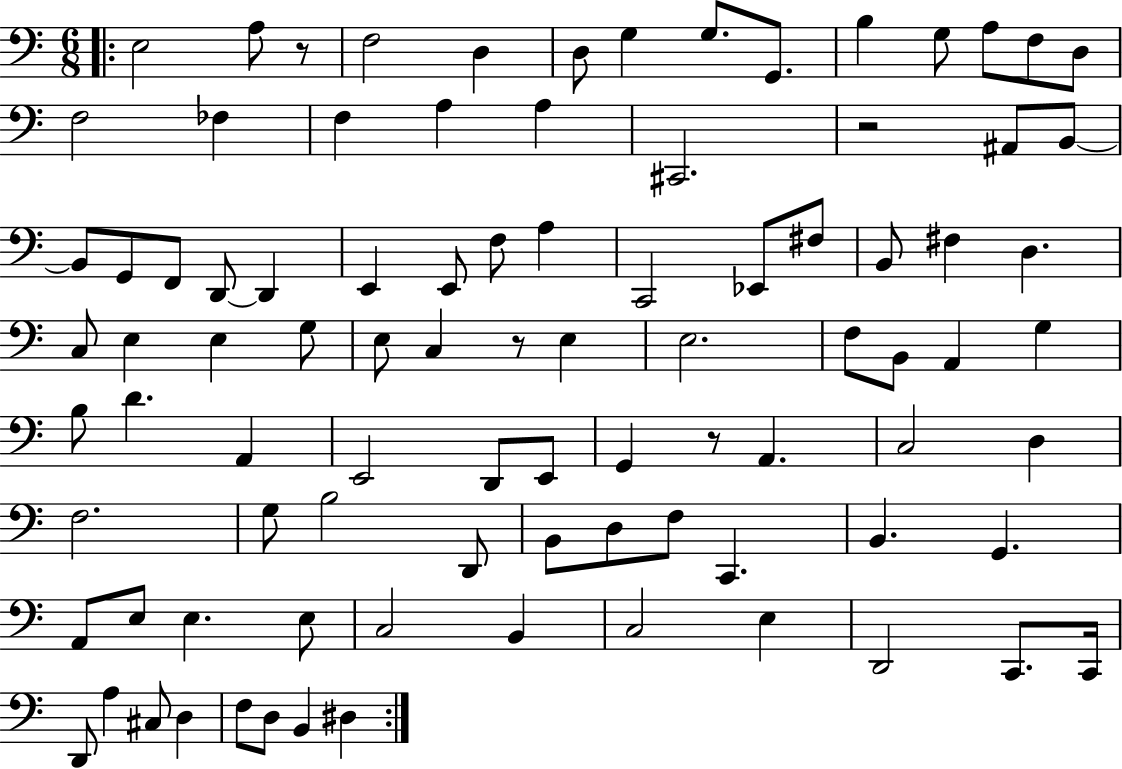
{
  \clef bass
  \numericTimeSignature
  \time 6/8
  \key c \major
  \repeat volta 2 { \bar ".|:" e2 a8 r8 | f2 d4 | d8 g4 g8. g,8. | b4 g8 a8 f8 d8 | \break f2 fes4 | f4 a4 a4 | cis,2. | r2 ais,8 b,8~ | \break b,8 g,8 f,8 d,8~ d,4 | e,4 e,8 f8 a4 | c,2 ees,8 fis8 | b,8 fis4 d4. | \break c8 e4 e4 g8 | e8 c4 r8 e4 | e2. | f8 b,8 a,4 g4 | \break b8 d'4. a,4 | e,2 d,8 e,8 | g,4 r8 a,4. | c2 d4 | \break f2. | g8 b2 d,8 | b,8 d8 f8 c,4. | b,4. g,4. | \break a,8 e8 e4. e8 | c2 b,4 | c2 e4 | d,2 c,8. c,16 | \break d,8 a4 cis8 d4 | f8 d8 b,4 dis4 | }
}